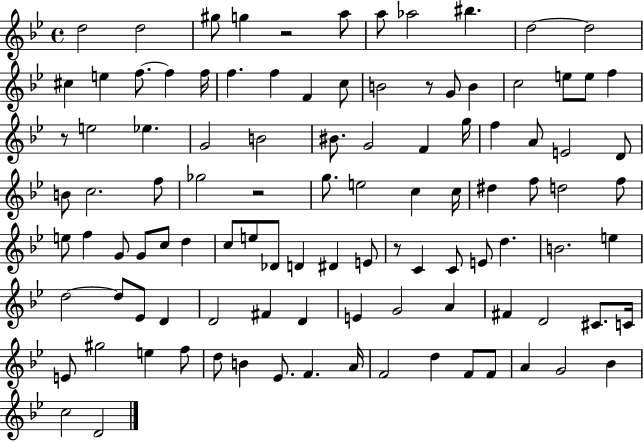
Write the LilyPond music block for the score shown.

{
  \clef treble
  \time 4/4
  \defaultTimeSignature
  \key bes \major
  d''2 d''2 | gis''8 g''4 r2 a''8 | a''8 aes''2 bis''4. | d''2~ d''2 | \break cis''4 e''4 f''8.~ f''4 f''16 | f''4. f''4 f'4 c''8 | b'2 r8 g'8 b'4 | c''2 e''8 e''8 f''4 | \break r8 e''2 ees''4. | g'2 b'2 | bis'8. g'2 f'4 g''16 | f''4 a'8 e'2 d'8 | \break b'8 c''2. f''8 | ges''2 r2 | g''8. e''2 c''4 c''16 | dis''4 f''8 d''2 f''8 | \break e''8 f''4 g'8 g'8 c''8 d''4 | c''8 e''8 des'8 d'4 dis'4 e'8 | r8 c'4 c'8 e'8 d''4. | b'2. e''4 | \break d''2~ d''8 ees'8 d'4 | d'2 fis'4 d'4 | e'4 g'2 a'4 | fis'4 d'2 cis'8. c'16 | \break e'8 gis''2 e''4 f''8 | d''8 b'4 ees'8. f'4. a'16 | f'2 d''4 f'8 f'8 | a'4 g'2 bes'4 | \break c''2 d'2 | \bar "|."
}